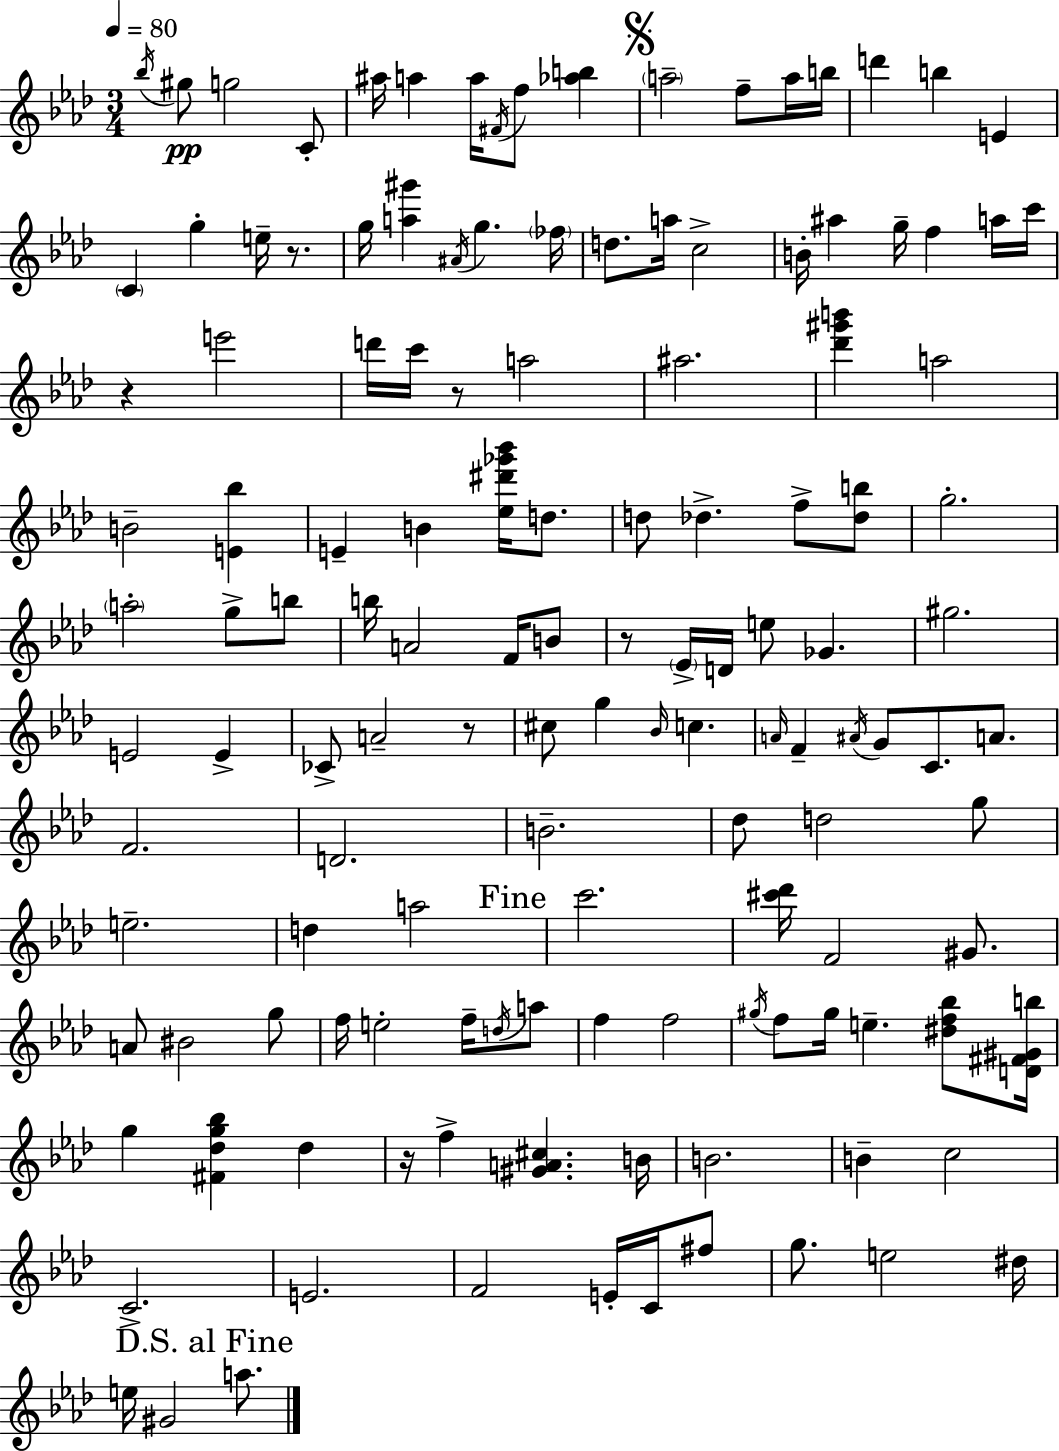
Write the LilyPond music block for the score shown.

{
  \clef treble
  \numericTimeSignature
  \time 3/4
  \key aes \major
  \tempo 4 = 80
  \acciaccatura { bes''16 }\pp gis''8 g''2 c'8-. | ais''16 a''4 a''16 \acciaccatura { fis'16 } f''8 <aes'' b''>4 | \mark \markup { \musicglyph "scripts.segno" } \parenthesize a''2-- f''8-- a''16 b''16 | d'''4 b''4 e'4 | \break \parenthesize c'4 g''4-. e''16-- r8. | g''16 <a'' gis'''>4 \acciaccatura { ais'16 } g''4. \parenthesize fes''16 | d''8. a''16 c''2-> | b'16-. ais''4 g''16-- f''4 a''16 c'''16 | \break r4 e'''2 | d'''16 c'''16 r8 a''2 | ais''2. | <des''' gis''' b'''>4 a''2 | \break b'2-- <e' bes''>4 | e'4-- b'4 <ees'' dis''' ges''' bes'''>16 d''8. | d''8 des''4.-> f''8-> <des'' b''>8 | g''2.-. | \break \parenthesize a''2-. g''8-> b''8 | b''16 a'2 f'16 b'8 | r8 \parenthesize ees'16-> d'16 e''8 ges'4. | gis''2. | \break e'2 e'4-> | ces'8-> a'2-- r8 | cis''8 g''4 \grace { bes'16 } c''4. | \grace { a'16 } f'4-- \acciaccatura { ais'16 } g'8 c'8. a'8. | \break f'2. | d'2. | b'2.-- | des''8 d''2 g''8 | \break e''2.-- | d''4 a''2 | \once \override Score.RehearsalMark.break-visibility = #begin-of-line-invisible \once \override Score.RehearsalMark.self-alignment-X = #RIGHT \mark "Fine" c'''2. | <cis''' des'''>16 f'2 gis'8. | \break a'8 bis'2 g''8 | f''16 e''2-. f''16-- \acciaccatura { d''16 } a''8 | f''4 f''2 | \acciaccatura { gis''16 } f''8 gis''16 e''4.-- <dis'' f'' bes''>8 <d' fis' gis' b''>16 | \break g''4 <fis' des'' g'' bes''>4 des''4 | r16 f''4-> <gis' a' cis''>4. b'16 | b'2. | b'4-- c''2 | \break c'2.-> | e'2. | f'2 e'16-. c'16 fis''8 | g''8. e''2 dis''16 | \break e''16 gis'2 a''8. | \once \override Score.RehearsalMark.break-visibility = #begin-of-line-invisible \once \override Score.RehearsalMark.self-alignment-X = #RIGHT \mark "D.S. al Fine" \bar "|."
}